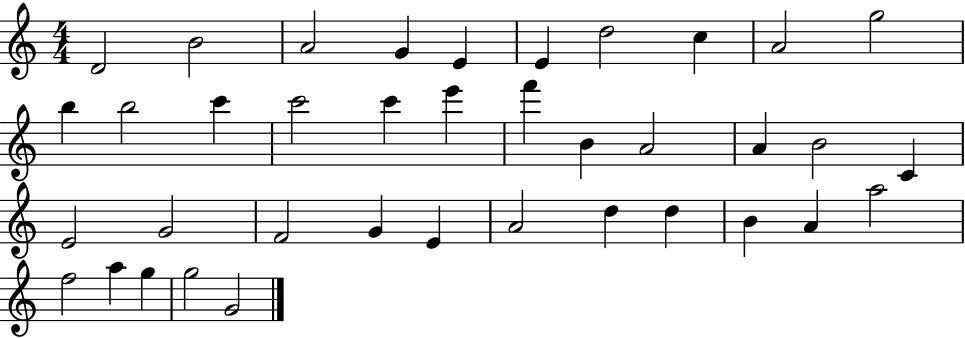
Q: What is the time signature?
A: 4/4